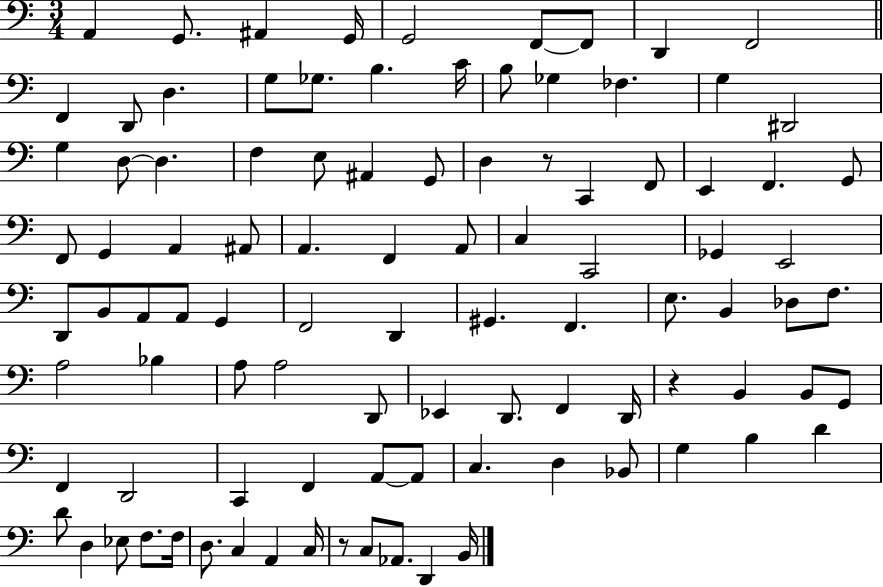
X:1
T:
M:3/4
L:1/8
K:C clef=bass
A,,2 G,,3/2 ^A,,2 G,,/2 | G,,4 F,,- F,, | D,,2 F,,4 ||
K:C clef=bass
F,,2 D,, D,3 | G, _G,3/2 B,3 C/2 | B, _G,2 _F,3 | G,2 ^D,,4 |
G,2 D,- D,3 | F,2 E, ^A,,2 G,, | D,2 z C,,2 F,, | E,,2 F,,3 G,, |
F,, G,,2 A,,2 ^A,, | A,,3 F,,2 A,, | C,2 C,,4 | _G,,2 E,,4 |
D,, B,, A,, A,, G,,2 | F,,4 D,,2 | ^G,,3 F,,3 | E,3/2 B,,2 _D, F,3/2 |
A,4 _B,2 | A, A,4 D,, | _E,,2 D,,3/2 F,,2 D,,/2 | z2 B,,2 B,, G,, |
F,,2 D,,4 | C,,2 F,,2 A,,- A,, | C,3 D,2 _B,, | G,2 B,2 D2 |
D D,2 _E, F,3/2 F,/2 | D,3/2 C,2 A,,2 C,/2 | z C, _A,,3/2 D,,2 B,,/2 |]